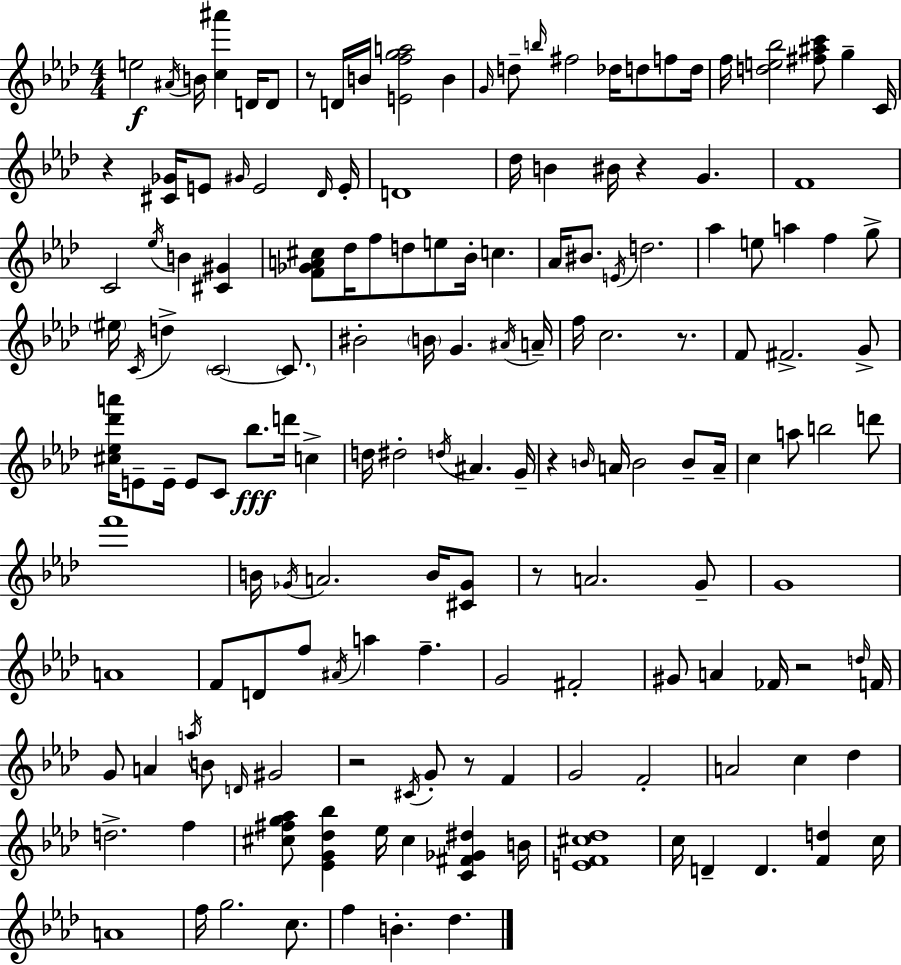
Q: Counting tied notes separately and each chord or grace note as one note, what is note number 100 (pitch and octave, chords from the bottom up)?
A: G4